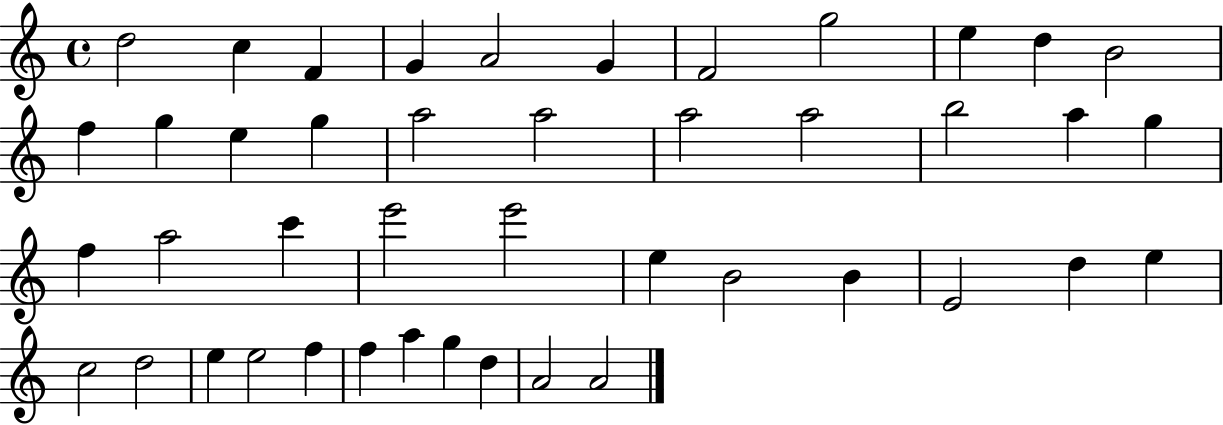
D5/h C5/q F4/q G4/q A4/h G4/q F4/h G5/h E5/q D5/q B4/h F5/q G5/q E5/q G5/q A5/h A5/h A5/h A5/h B5/h A5/q G5/q F5/q A5/h C6/q E6/h E6/h E5/q B4/h B4/q E4/h D5/q E5/q C5/h D5/h E5/q E5/h F5/q F5/q A5/q G5/q D5/q A4/h A4/h